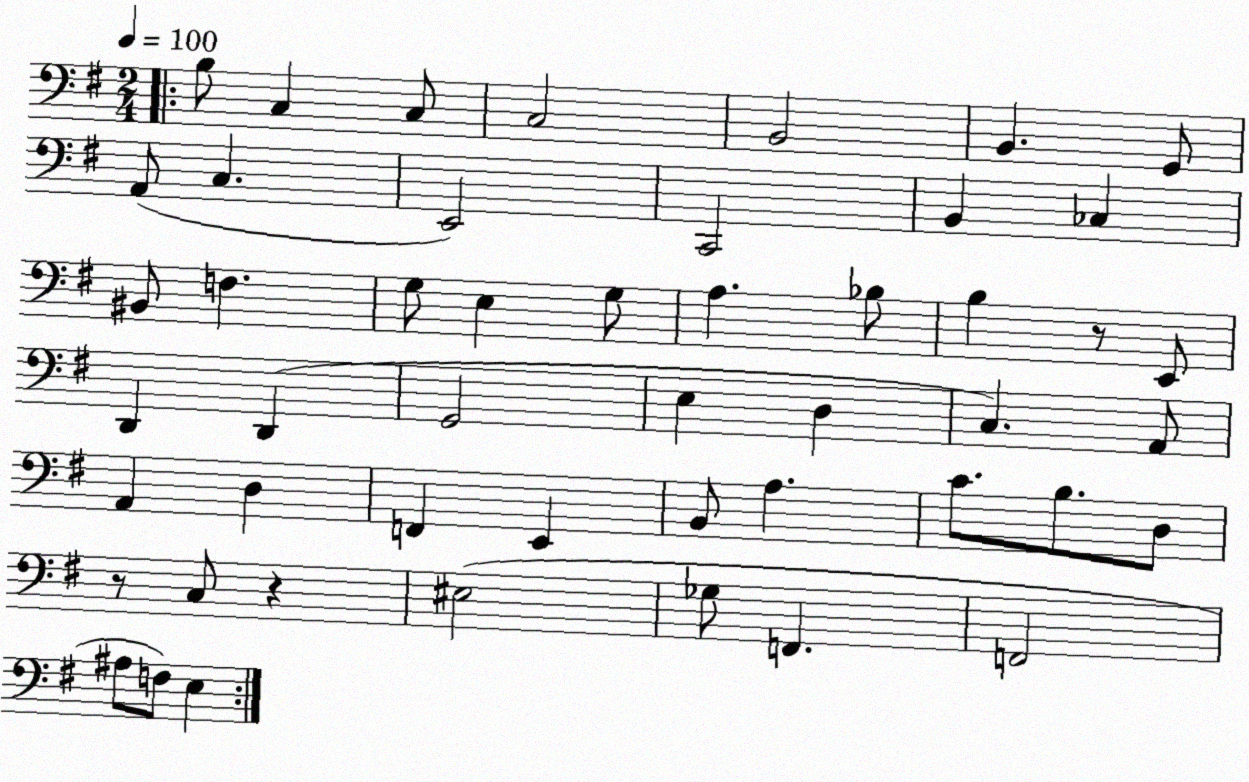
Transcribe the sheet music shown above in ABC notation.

X:1
T:
M:2/4
L:1/8
Q:1/4=100
K:G clef=bass
|: B, C,2 C, | C,4 | B,,4 | B,,3 G,, |
(A,, C,3 | E,,4) | C,,4 | B,,2 _C,2 |
^B,, =F,3 | G, E,2 G, | A,3 _B, | B,2 z E,, |
D,,2 (D,,2 | G,,4 | E,2 D,2 | C,3) A,, |
A,,2 D,2 | =F,,2 E,,2 | B,, A,3 | C3/2 B,3/2 D, |
z C, z2 | (^E,4 | _G, =F,,3 | =F,,4 |
^A, =F,) E,2 :|